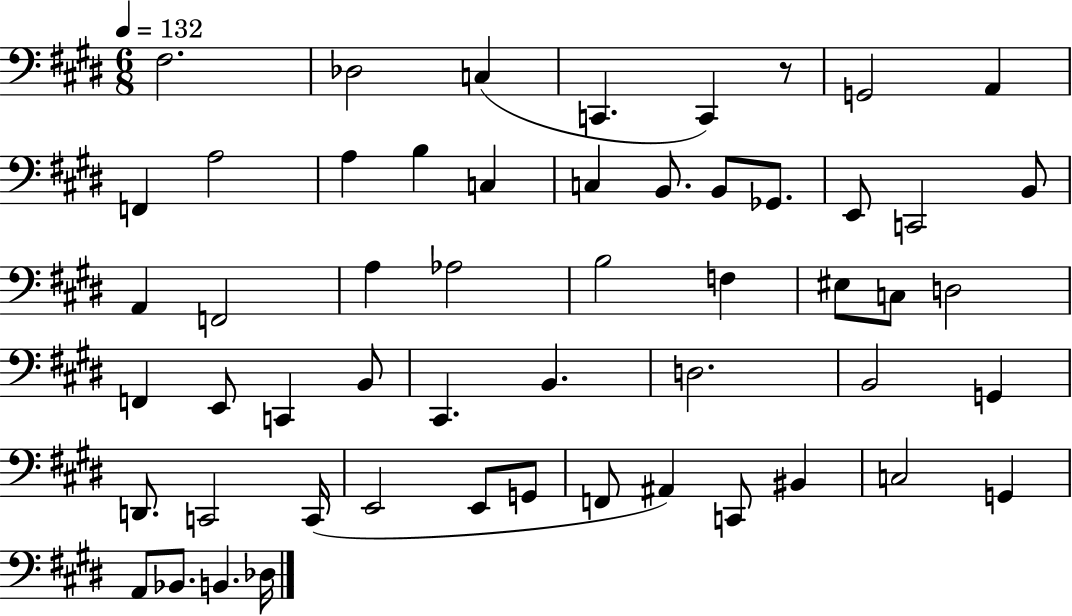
X:1
T:
M:6/8
L:1/8
Q:1/4=132
K:E clef=bass
F,6 | _D,4 (=C,2 | =C,,3 =C,,2) z | =G,,4 A,,2 |
=F,,2 A,4 | A,2 B,2 =C,2 | =C,2 B,,3/2 B,, _G,,3/2 | E,, =C,,4 B,, |
A,,2 =F,,4 | A,2 _A,4 | B,4 =F,2 | ^E, =C, =D,4 |
=F,,2 E,, =C,,2 B,, | C,,3 B,,3 | =D,6 | B,,4 =G,,2 |
=D,,3/2 =C,,4 (=C,,/2 | E,,4 E,, =G,, | =F,, ^A,,2) =C,, ^B,,2 | =C,4 =G,,2 |
A,, _B,,3/2 =B,,3 _D,/2 |]